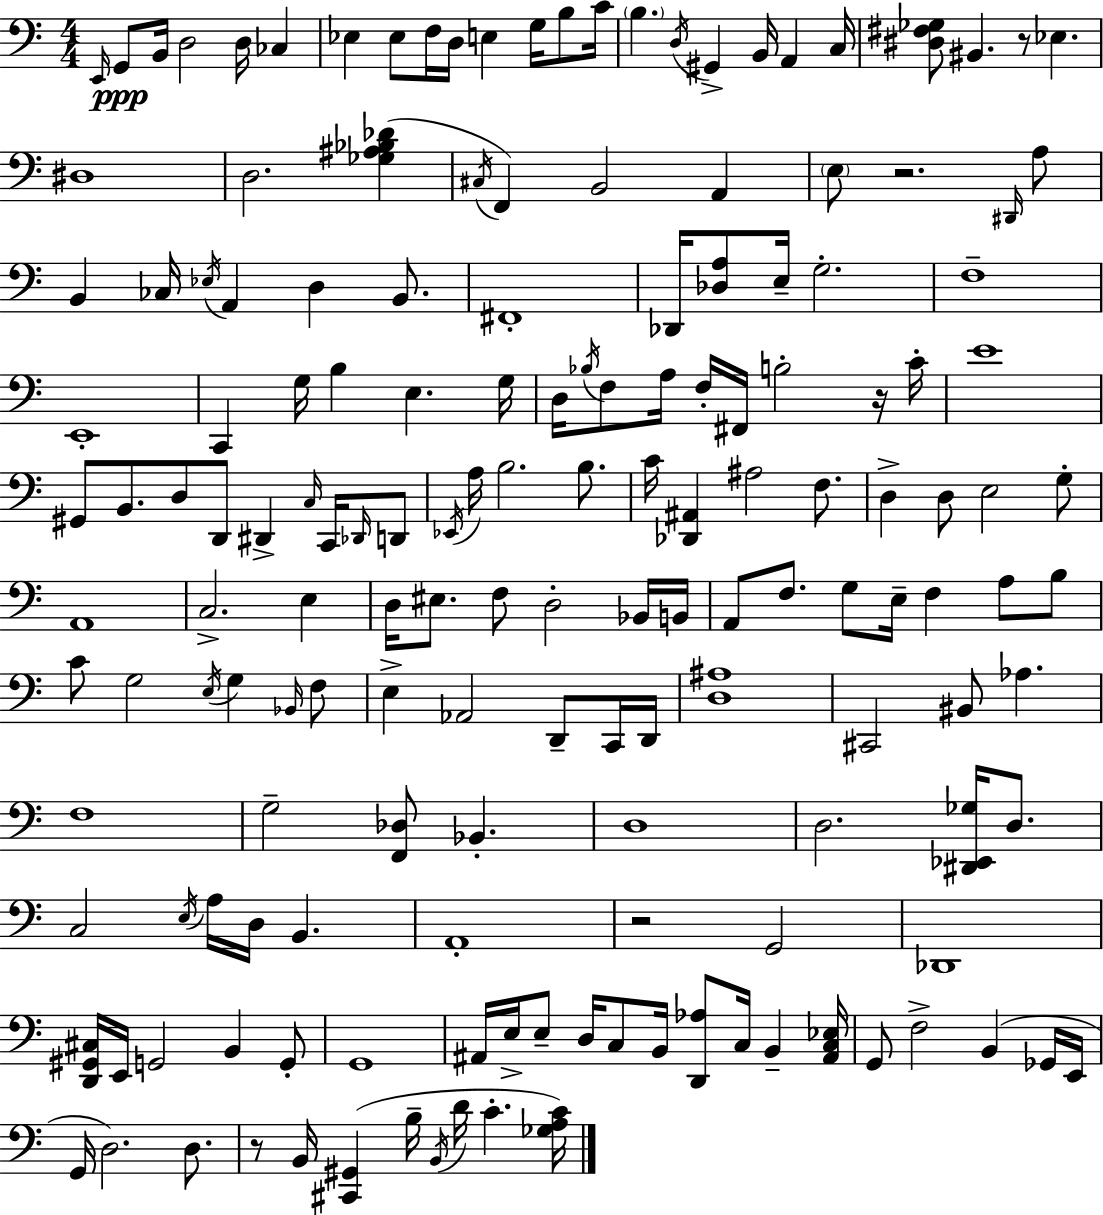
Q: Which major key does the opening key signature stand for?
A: C major